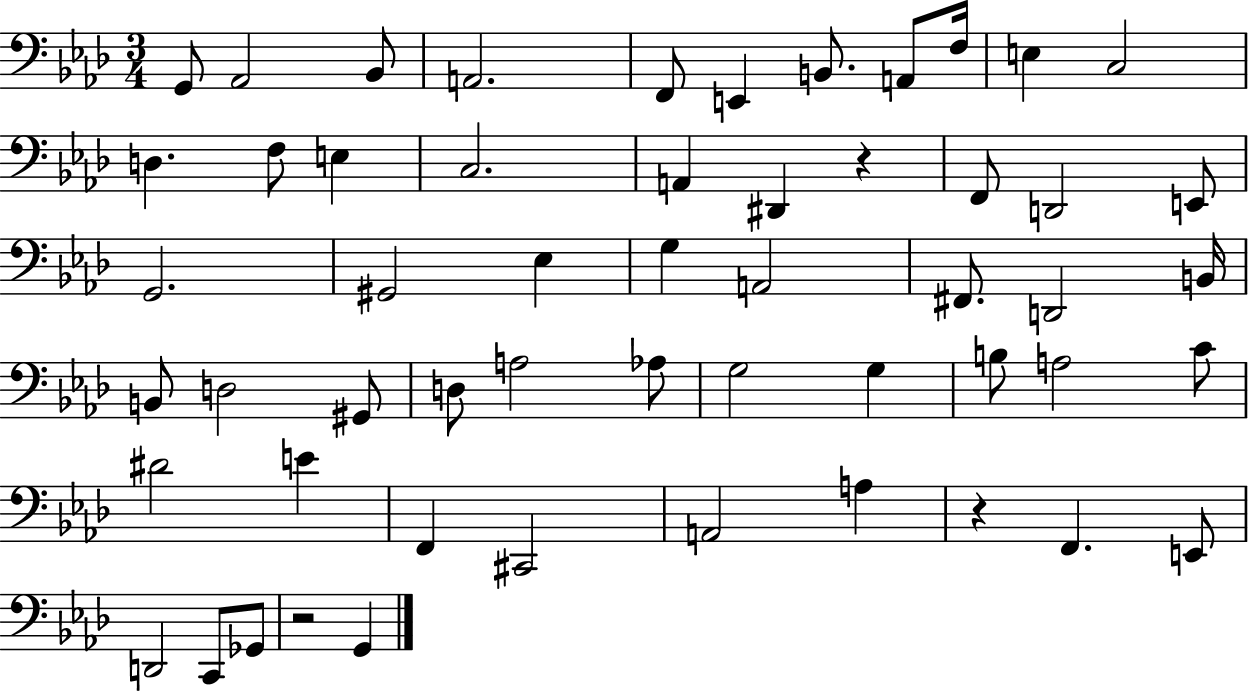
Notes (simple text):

G2/e Ab2/h Bb2/e A2/h. F2/e E2/q B2/e. A2/e F3/s E3/q C3/h D3/q. F3/e E3/q C3/h. A2/q D#2/q R/q F2/e D2/h E2/e G2/h. G#2/h Eb3/q G3/q A2/h F#2/e. D2/h B2/s B2/e D3/h G#2/e D3/e A3/h Ab3/e G3/h G3/q B3/e A3/h C4/e D#4/h E4/q F2/q C#2/h A2/h A3/q R/q F2/q. E2/e D2/h C2/e Gb2/e R/h G2/q